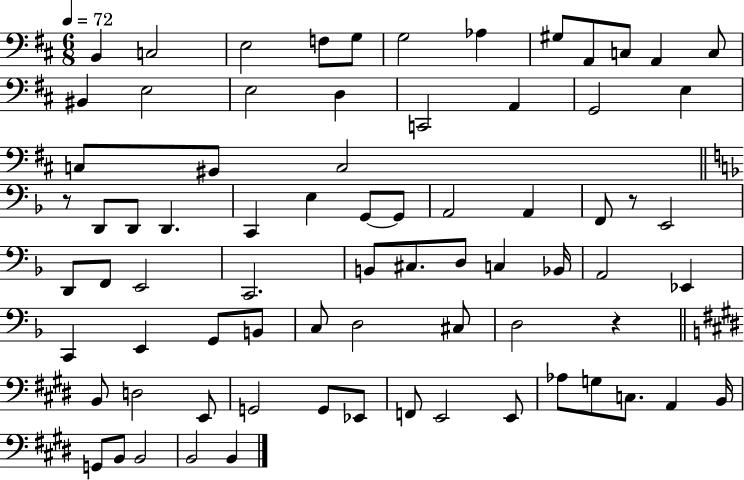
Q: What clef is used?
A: bass